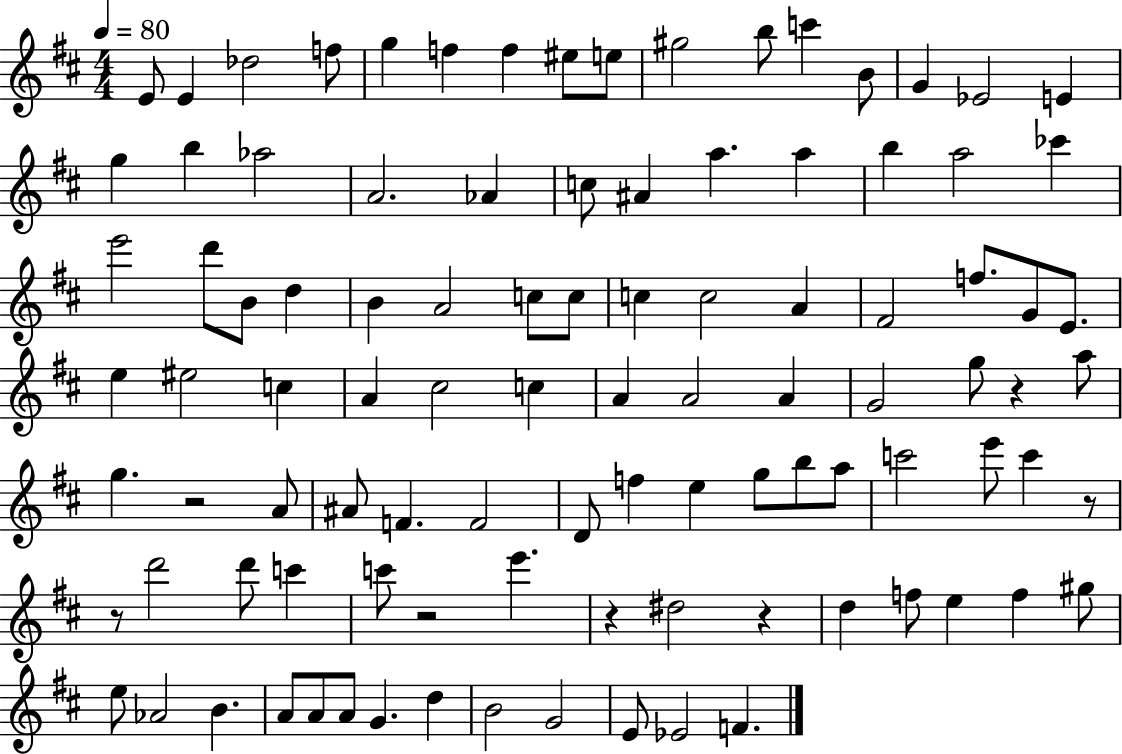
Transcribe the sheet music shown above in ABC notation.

X:1
T:
M:4/4
L:1/8
Q:1/4=80
K:D
E E2 _d4 =f | g2 =f2 =f2 ^e =e | ^g4 b =c'2 B | G2 _E4 =E2 |
g2 b2 _a4 | A6 _A2 | =c ^A2 =a3 =a2 | b2 a4 _c'2 |
e'4 d' B d2 | B2 A4 =c =c | =c2 =c4 A2 | F4 =f3/2 G E3/2 |
e2 ^e4 =c2 | A2 c4 =c2 | A2 A4 A2 | G4 g z2 a |
g3 z4 A | ^A =F3 =F4 | D =f2 e2 g b a | =c'4 e' =c'2 z |
z d'4 d' =c'2 | =c' z4 e'3 | z2 ^d4 z2 | d2 =f e2 =f2 ^g |
e _A4 B3 | A A A G3 d2 | B4 G4 | E _E4 =F3 |]